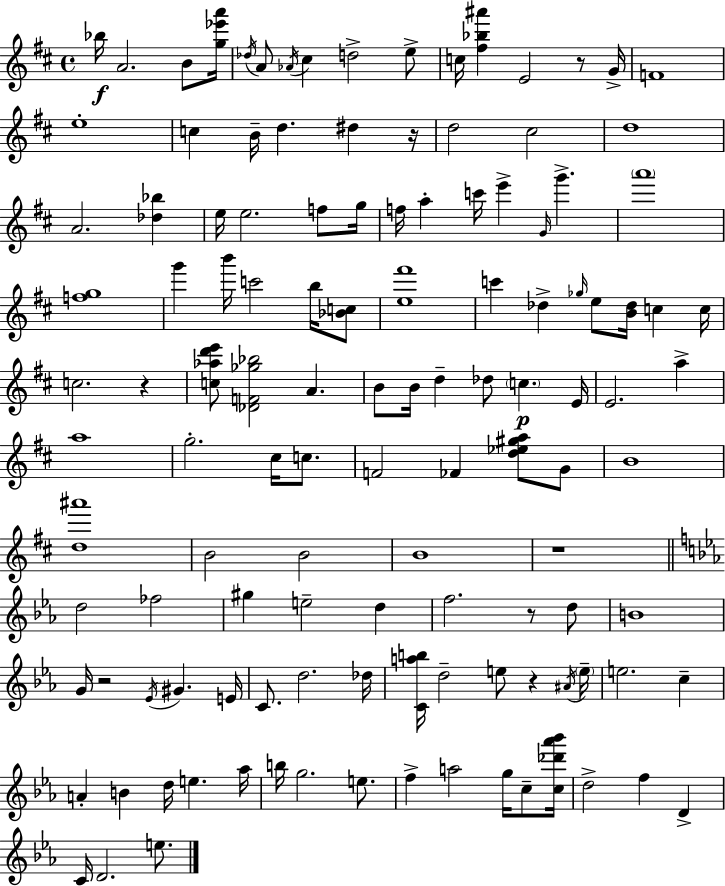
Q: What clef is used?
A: treble